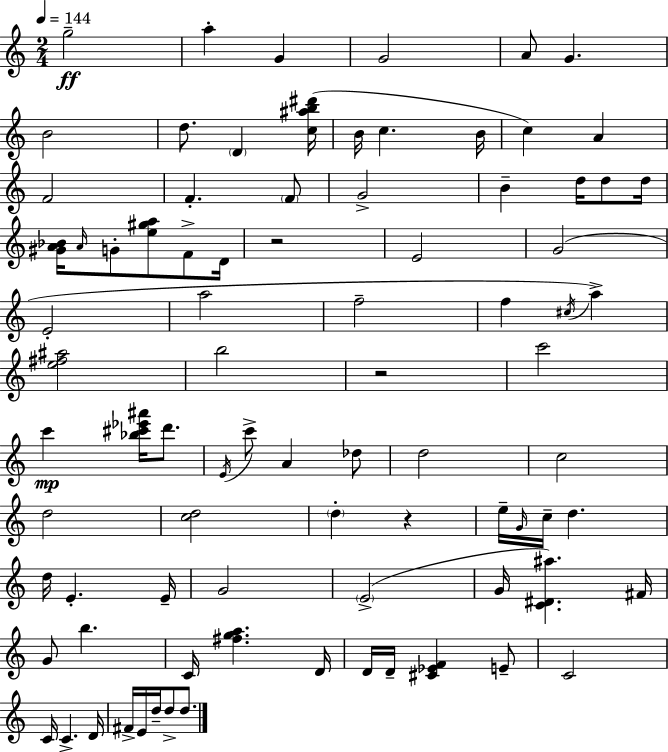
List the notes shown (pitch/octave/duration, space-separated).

G5/h A5/q G4/q G4/h A4/e G4/q. B4/h D5/e. D4/q [C5,A#5,B5,D#6]/s B4/s C5/q. B4/s C5/q A4/q F4/h F4/q. F4/e G4/h B4/q D5/s D5/e D5/s [G#4,A4,Bb4]/s {A4/s} G4/e [E5,G#5,A5]/e F4/e D4/s R/h E4/h G4/h E4/h A5/h F5/h F5/q {C#5/s} A5/q [E5,F#5,A#5]/h B5/h R/h C6/h C6/q [Bb5,C#6,Eb6,A#6]/s D6/e. {E4/s} C6/e A4/q Db5/e D5/h C5/h D5/h [C5,D5]/h D5/q R/q E5/s {G4/s} C5/s D5/q. D5/s E4/q. E4/s G4/h E4/h G4/s [C4,D#4,A#5]/q. F#4/s G4/e B5/q. C4/s [F#5,G5,A5]/q. D4/s D4/s D4/s [C#4,Eb4,F4]/q E4/e C4/h C4/s C4/q. D4/s F#4/s E4/s D5/s D5/e D5/e.